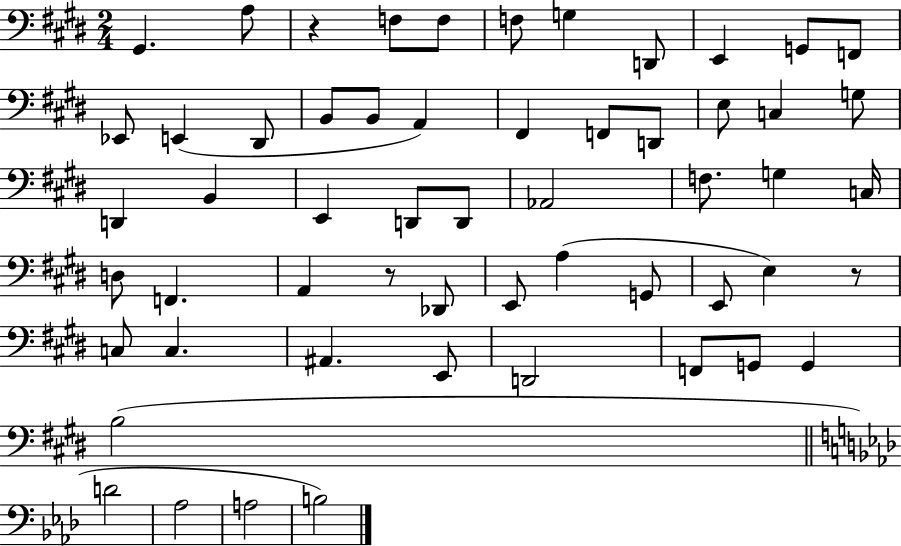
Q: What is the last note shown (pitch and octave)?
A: B3